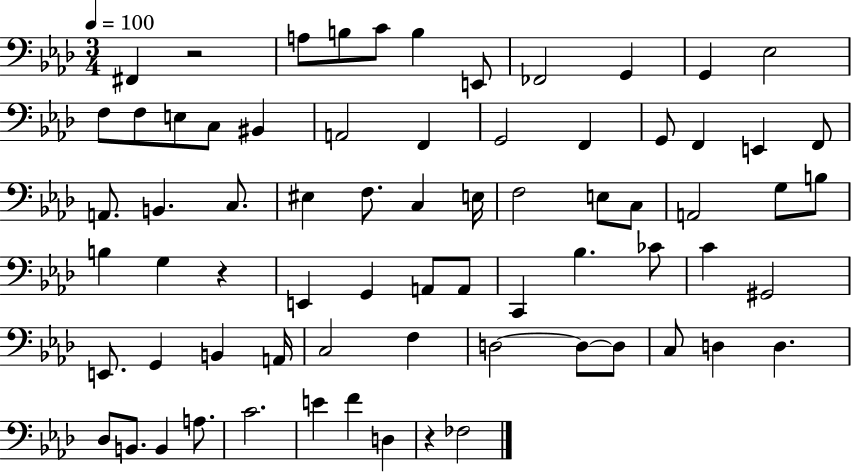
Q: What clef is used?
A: bass